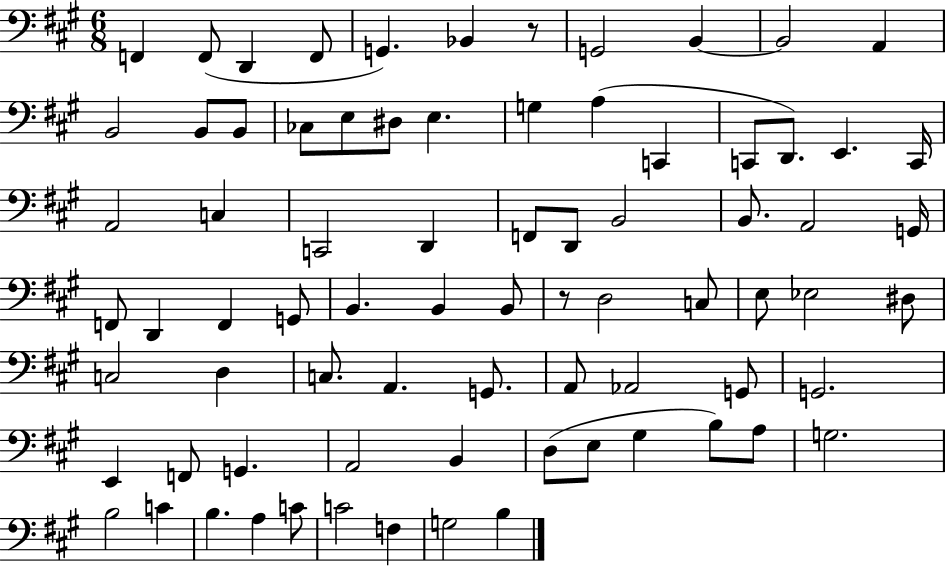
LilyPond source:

{
  \clef bass
  \numericTimeSignature
  \time 6/8
  \key a \major
  f,4 f,8( d,4 f,8 | g,4.) bes,4 r8 | g,2 b,4~ | b,2 a,4 | \break b,2 b,8 b,8 | ces8 e8 dis8 e4. | g4 a4( c,4 | c,8 d,8.) e,4. c,16 | \break a,2 c4 | c,2 d,4 | f,8 d,8 b,2 | b,8. a,2 g,16 | \break f,8 d,4 f,4 g,8 | b,4. b,4 b,8 | r8 d2 c8 | e8 ees2 dis8 | \break c2 d4 | c8. a,4. g,8. | a,8 aes,2 g,8 | g,2. | \break e,4 f,8 g,4. | a,2 b,4 | d8( e8 gis4 b8) a8 | g2. | \break b2 c'4 | b4. a4 c'8 | c'2 f4 | g2 b4 | \break \bar "|."
}